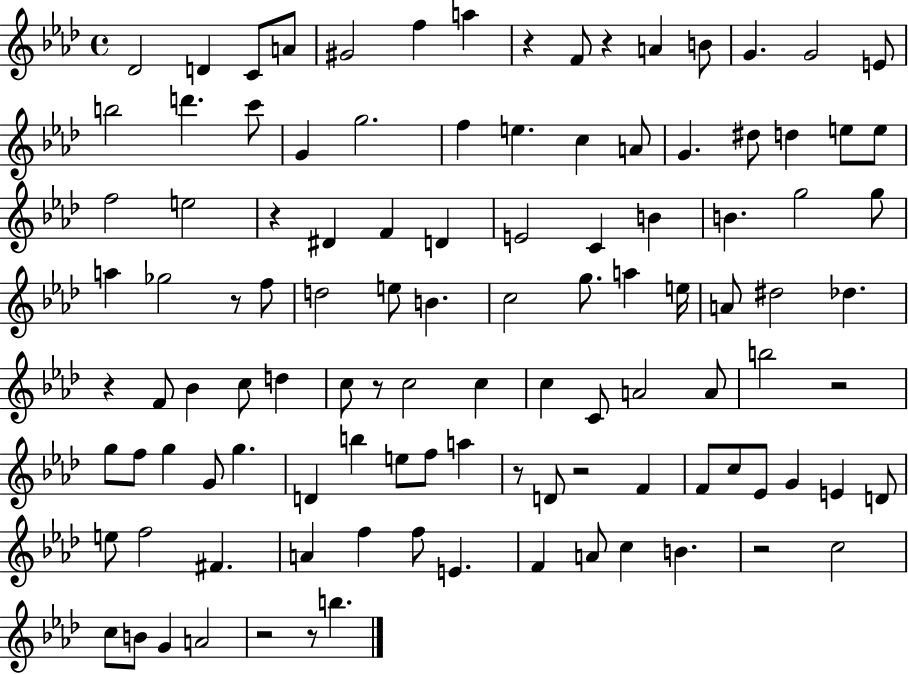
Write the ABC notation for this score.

X:1
T:
M:C
L:1/8
K:Ab
D4 =D2 C =A | ^G4 f2 =a2 | z2 F z2 =A2 =B | G3 G4 =E |
=b4 =d'3 c' | G2 g6 | f2 =e3 c2 =A | G3 ^d =d2 =e =e |
f4 =e4 | z2 ^D2 F2 =D2 | =E4 C2 =B2 | =B3 g4 g |
=a2 _g4 z f | =d4 =e =B3 | c4 g3/2 =a2 =e/2 | =A ^d4 _d3 |
z2 F B2 c =d2 | c z c4 c2 | c2 C =A4 =A | =b4 z4 |
g f g2 G g3 | =D2 =b2 =e f =a2 | z =D z4 F2 | F c E G2 =E2 =D |
=e f4 ^F3 | =A2 f2 f =E3 | F2 =A c2 =B3 | z4 c4 |
c =B G2 =A4 | z4 z =b3 |]